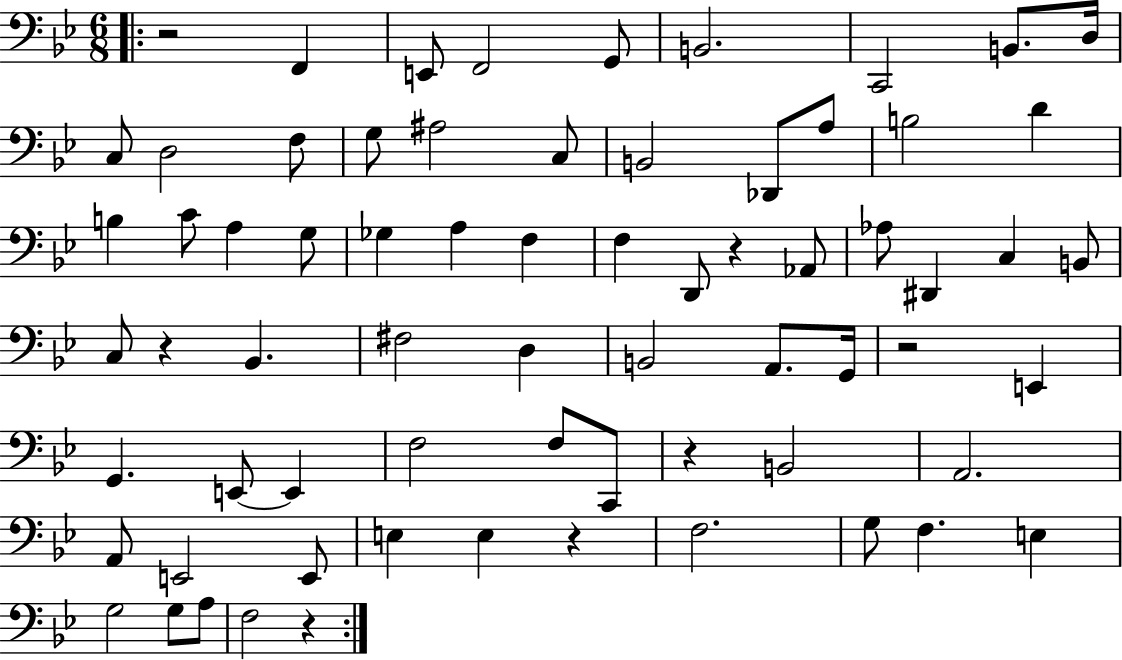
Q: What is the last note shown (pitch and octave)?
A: F3